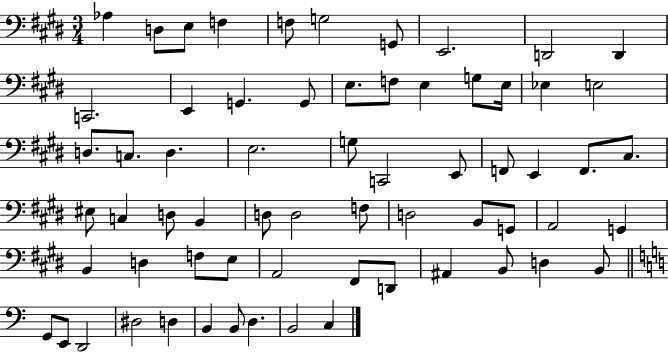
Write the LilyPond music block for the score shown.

{
  \clef bass
  \numericTimeSignature
  \time 3/4
  \key e \major
  aes4 d8 e8 f4 | f8 g2 g,8 | e,2. | d,2 d,4 | \break c,2. | e,4 g,4. g,8 | e8. f8 e4 g8 e16 | ees4 e2 | \break d8. c8. d4. | e2. | g8 c,2 e,8 | f,8 e,4 f,8. cis8. | \break eis8 c4 d8 b,4 | d8 d2 f8 | d2 b,8 g,8 | a,2 g,4 | \break b,4 d4 f8 e8 | a,2 fis,8 d,8 | ais,4 b,8 d4 b,8 | \bar "||" \break \key a \minor g,8 e,8 d,2 | dis2 d4 | b,4 b,8 d4. | b,2 c4 | \break \bar "|."
}